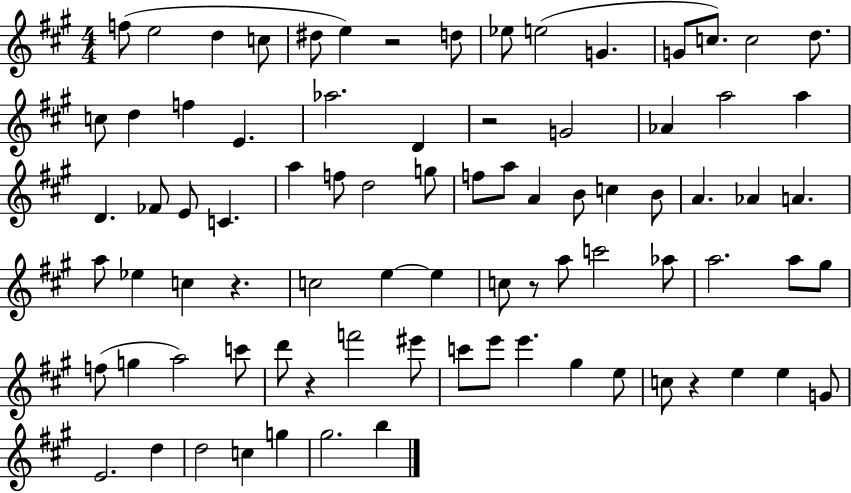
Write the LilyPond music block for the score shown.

{
  \clef treble
  \numericTimeSignature
  \time 4/4
  \key a \major
  f''8( e''2 d''4 c''8 | dis''8 e''4) r2 d''8 | ees''8 e''2( g'4. | g'8 c''8.) c''2 d''8. | \break c''8 d''4 f''4 e'4. | aes''2. d'4 | r2 g'2 | aes'4 a''2 a''4 | \break d'4. fes'8 e'8 c'4. | a''4 f''8 d''2 g''8 | f''8 a''8 a'4 b'8 c''4 b'8 | a'4. aes'4 a'4. | \break a''8 ees''4 c''4 r4. | c''2 e''4~ e''4 | c''8 r8 a''8 c'''2 aes''8 | a''2. a''8 gis''8 | \break f''8( g''4 a''2) c'''8 | d'''8 r4 f'''2 eis'''8 | c'''8 e'''8 e'''4. gis''4 e''8 | c''8 r4 e''4 e''4 g'8 | \break e'2. d''4 | d''2 c''4 g''4 | gis''2. b''4 | \bar "|."
}